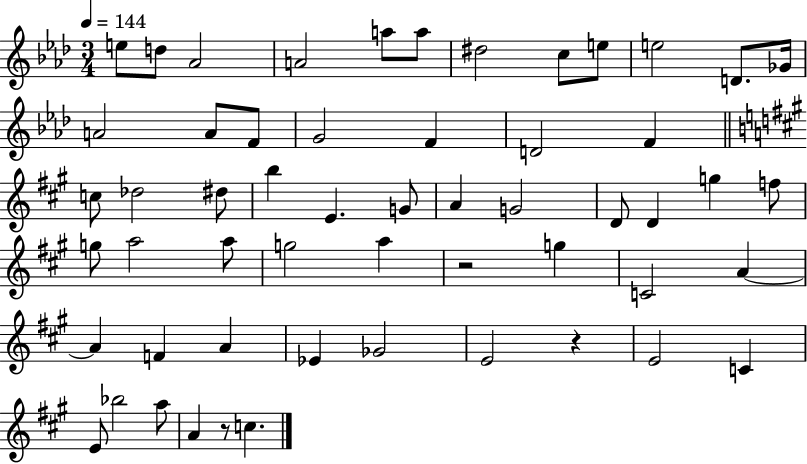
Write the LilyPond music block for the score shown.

{
  \clef treble
  \numericTimeSignature
  \time 3/4
  \key aes \major
  \tempo 4 = 144
  e''8 d''8 aes'2 | a'2 a''8 a''8 | dis''2 c''8 e''8 | e''2 d'8. ges'16 | \break a'2 a'8 f'8 | g'2 f'4 | d'2 f'4 | \bar "||" \break \key a \major c''8 des''2 dis''8 | b''4 e'4. g'8 | a'4 g'2 | d'8 d'4 g''4 f''8 | \break g''8 a''2 a''8 | g''2 a''4 | r2 g''4 | c'2 a'4~ | \break a'4 f'4 a'4 | ees'4 ges'2 | e'2 r4 | e'2 c'4 | \break e'8 bes''2 a''8 | a'4 r8 c''4. | \bar "|."
}